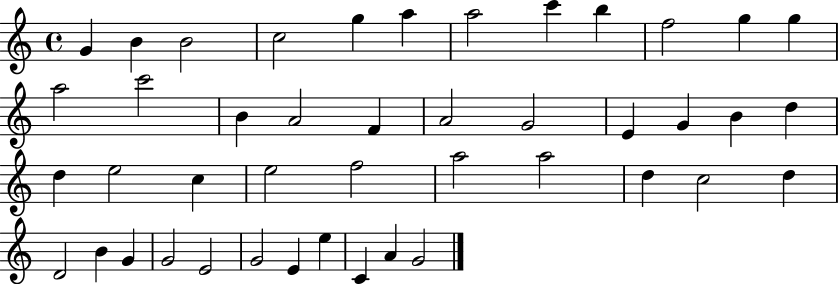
G4/q B4/q B4/h C5/h G5/q A5/q A5/h C6/q B5/q F5/h G5/q G5/q A5/h C6/h B4/q A4/h F4/q A4/h G4/h E4/q G4/q B4/q D5/q D5/q E5/h C5/q E5/h F5/h A5/h A5/h D5/q C5/h D5/q D4/h B4/q G4/q G4/h E4/h G4/h E4/q E5/q C4/q A4/q G4/h